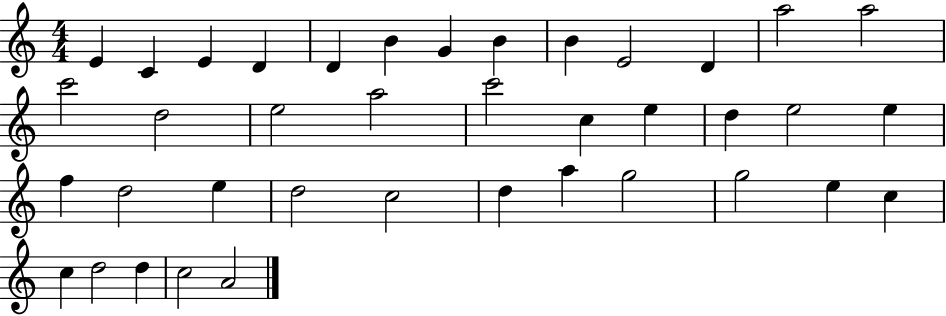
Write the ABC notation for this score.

X:1
T:
M:4/4
L:1/8
K:C
E2 C2 E2 D2 | D2 B2 G2 B2 | B2 E4 D2 | a4 a4 |
c'4 d4 | e4 a4 | c'4 c2 e2 | d2 e4 e2 |
f2 d4 e2 | d4 c4 | d2 a2 g4 | g4 e2 c2 |
c2 d4 d2 | c4 A4 |]